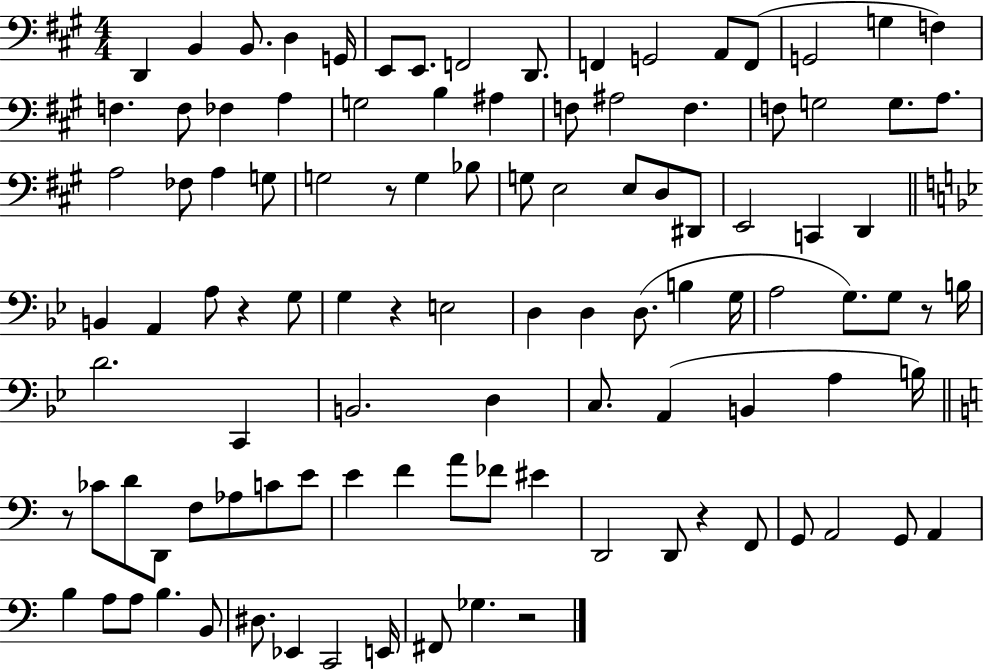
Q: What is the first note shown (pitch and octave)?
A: D2